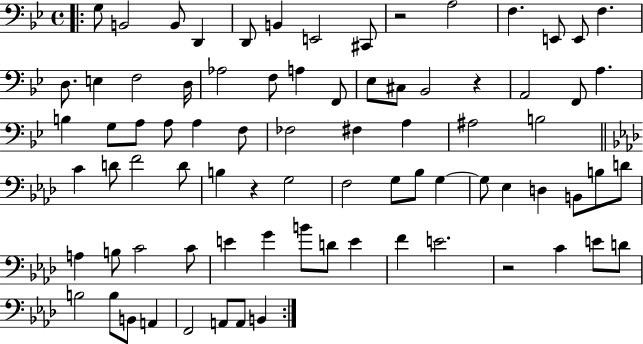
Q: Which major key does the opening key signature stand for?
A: Bb major